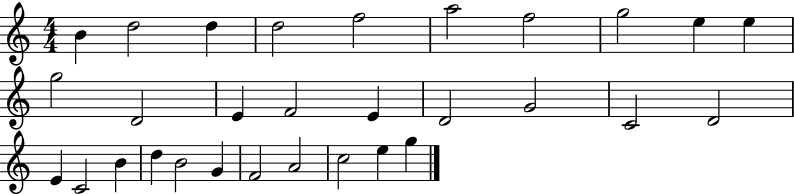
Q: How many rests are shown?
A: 0